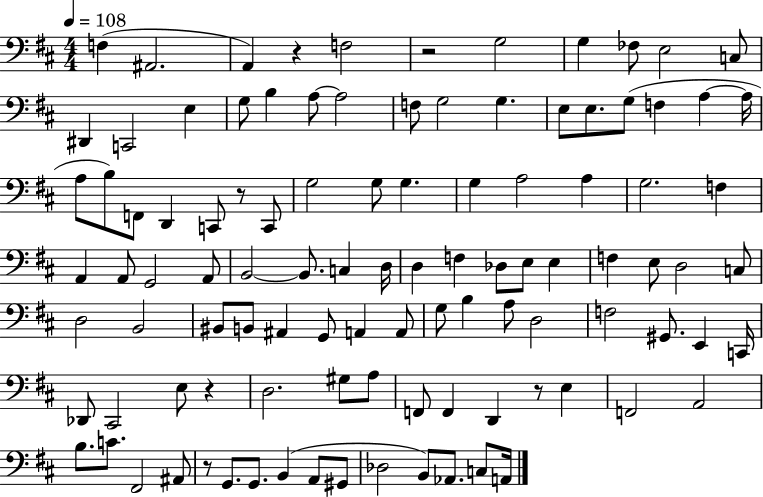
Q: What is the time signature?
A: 4/4